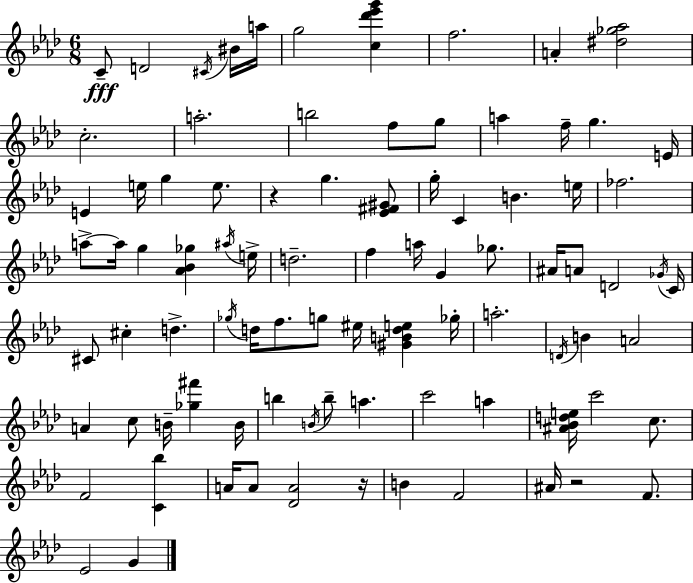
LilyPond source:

{
  \clef treble
  \numericTimeSignature
  \time 6/8
  \key aes \major
  c'8--\fff d'2 \acciaccatura { cis'16 } bis'16 a''16 | g''2 <c'' des''' ees''' g'''>4 | f''2. | a'4-. <dis'' ges'' aes''>2 | \break c''2.-. | a''2.-. | b''2 f''8 g''8 | a''4 f''16-- g''4. e'16 | \break e'4 e''16 g''4 e''8. | r4 g''4. <ees' fis' gis'>8 | g''16-. c'4 b'4. e''16 | fes''2. | \break a''8->~ a''16 g''4 <aes' bes' ges''>4 \acciaccatura { ais''16 } e''16-> | d''2.-- | f''4 a''16 g'4 ges''8. | ais'16 a'8 d'2 \acciaccatura { ges'16 } c'16 | \break cis'8 cis''4-. d''4.-> | \acciaccatura { ges''16 } d''16 f''8. g''8 eis''16 <gis' b' d'' e''>4 ges''16-. | a''2.-. | \acciaccatura { d'16 } b'4 a'2 | \break a'4 c''8 b'16-- <ges'' fis'''>4 b'16 | b''4 \acciaccatura { b'16 } b''8-- a''4. | c'''2 a''4 | <ais' bes' d'' e''>16 c'''2 c''8. | \break f'2 <c' bes''>4 | a'16 a'8 <des' a'>2 r16 | b'4 f'2 | ais'16 r2 f'8. | \break ees'2 g'4 | \bar "|."
}